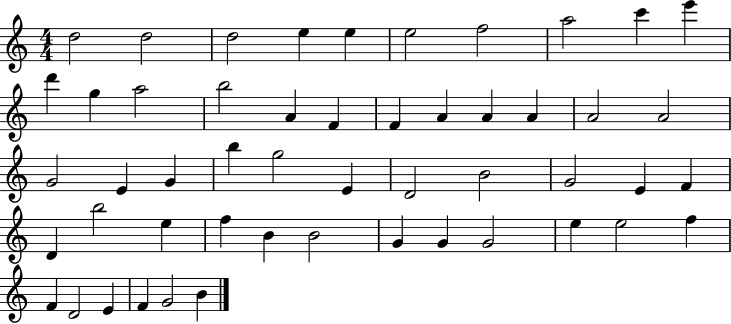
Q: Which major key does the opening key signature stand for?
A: C major